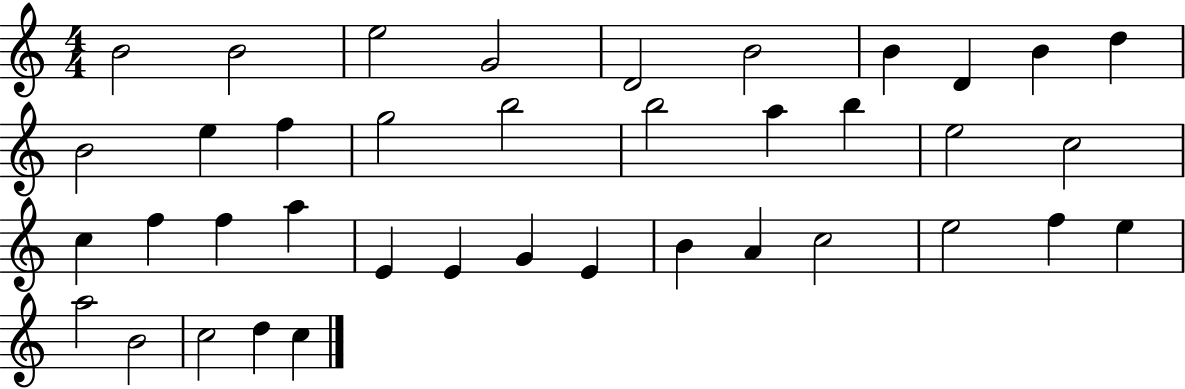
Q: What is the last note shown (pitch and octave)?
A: C5